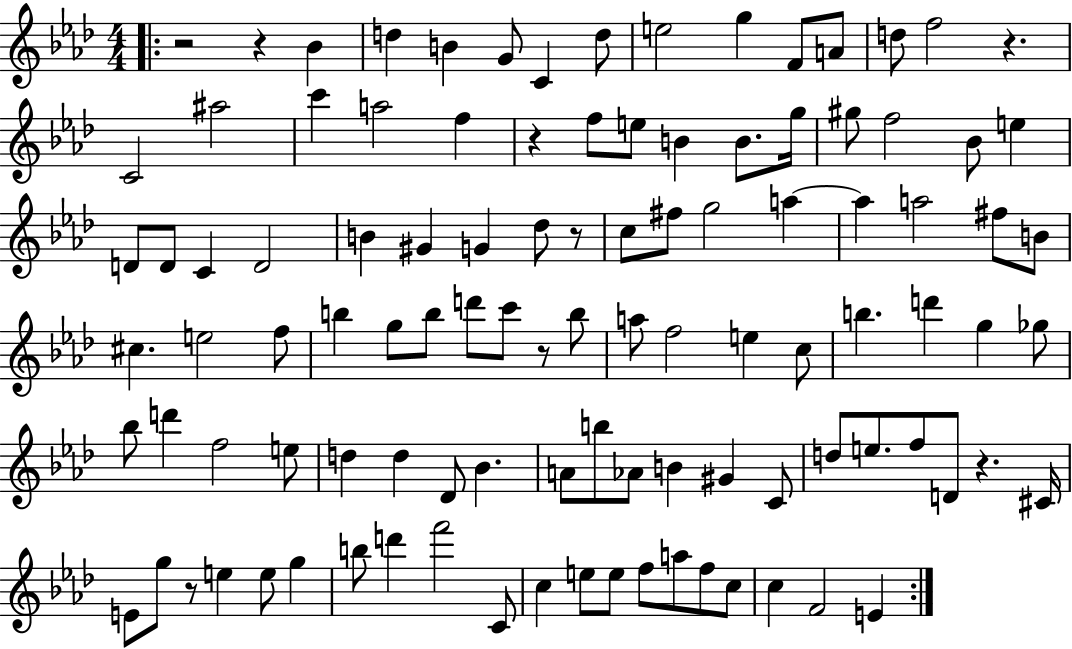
{
  \clef treble
  \numericTimeSignature
  \time 4/4
  \key aes \major
  \repeat volta 2 { \bar ".|:" r2 r4 bes'4 | d''4 b'4 g'8 c'4 d''8 | e''2 g''4 f'8 a'8 | d''8 f''2 r4. | \break c'2 ais''2 | c'''4 a''2 f''4 | r4 f''8 e''8 b'4 b'8. g''16 | gis''8 f''2 bes'8 e''4 | \break d'8 d'8 c'4 d'2 | b'4 gis'4 g'4 des''8 r8 | c''8 fis''8 g''2 a''4~ | a''4 a''2 fis''8 b'8 | \break cis''4. e''2 f''8 | b''4 g''8 b''8 d'''8 c'''8 r8 b''8 | a''8 f''2 e''4 c''8 | b''4. d'''4 g''4 ges''8 | \break bes''8 d'''4 f''2 e''8 | d''4 d''4 des'8 bes'4. | a'8 b''8 aes'8 b'4 gis'4 c'8 | d''8 e''8. f''8 d'8 r4. cis'16 | \break e'8 g''8 r8 e''4 e''8 g''4 | b''8 d'''4 f'''2 c'8 | c''4 e''8 e''8 f''8 a''8 f''8 c''8 | c''4 f'2 e'4 | \break }
}